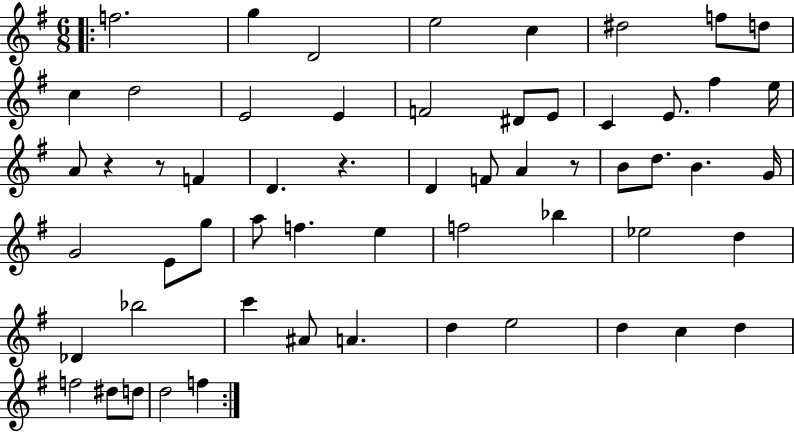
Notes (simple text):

F5/h. G5/q D4/h E5/h C5/q D#5/h F5/e D5/e C5/q D5/h E4/h E4/q F4/h D#4/e E4/e C4/q E4/e. F#5/q E5/s A4/e R/q R/e F4/q D4/q. R/q. D4/q F4/e A4/q R/e B4/e D5/e. B4/q. G4/s G4/h E4/e G5/e A5/e F5/q. E5/q F5/h Bb5/q Eb5/h D5/q Db4/q Bb5/h C6/q A#4/e A4/q. D5/q E5/h D5/q C5/q D5/q F5/h D#5/e D5/e D5/h F5/q